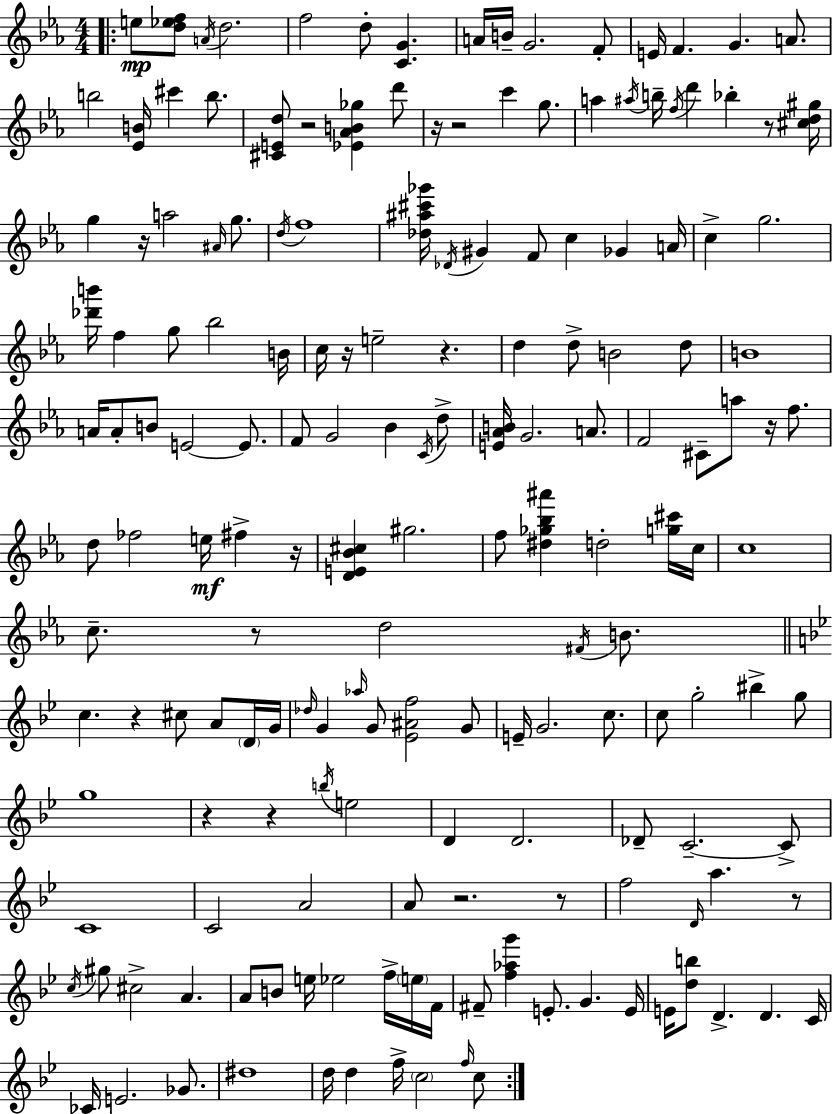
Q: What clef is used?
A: treble